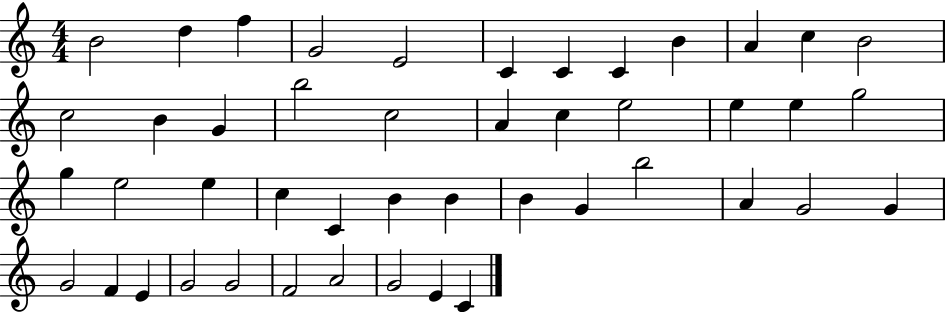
B4/h D5/q F5/q G4/h E4/h C4/q C4/q C4/q B4/q A4/q C5/q B4/h C5/h B4/q G4/q B5/h C5/h A4/q C5/q E5/h E5/q E5/q G5/h G5/q E5/h E5/q C5/q C4/q B4/q B4/q B4/q G4/q B5/h A4/q G4/h G4/q G4/h F4/q E4/q G4/h G4/h F4/h A4/h G4/h E4/q C4/q